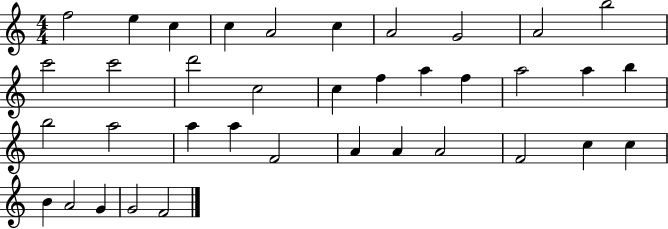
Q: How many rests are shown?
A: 0